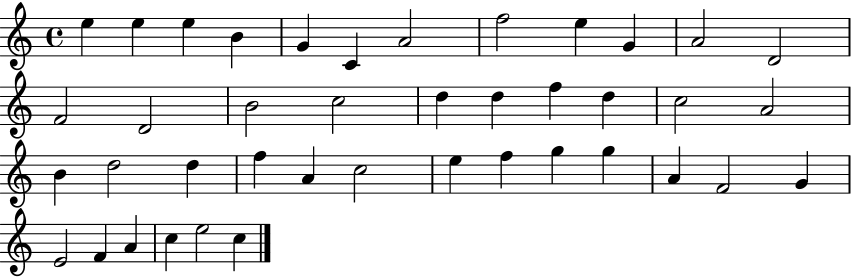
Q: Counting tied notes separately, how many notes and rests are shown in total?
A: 41